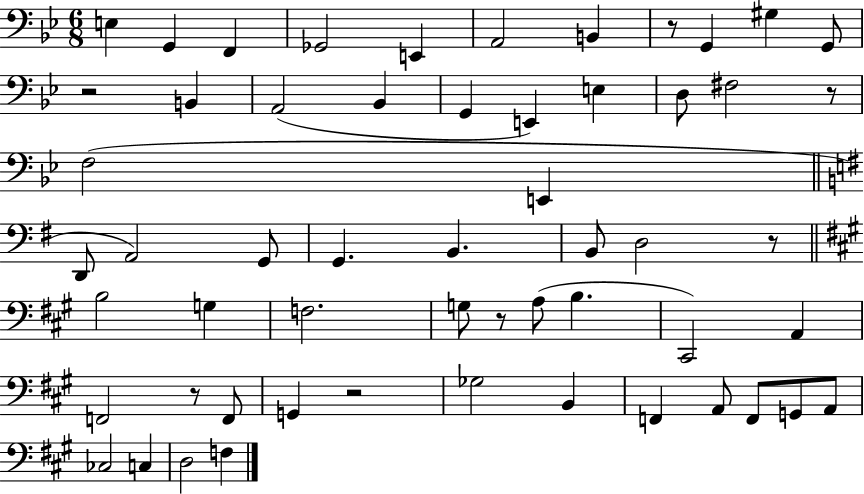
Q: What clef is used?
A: bass